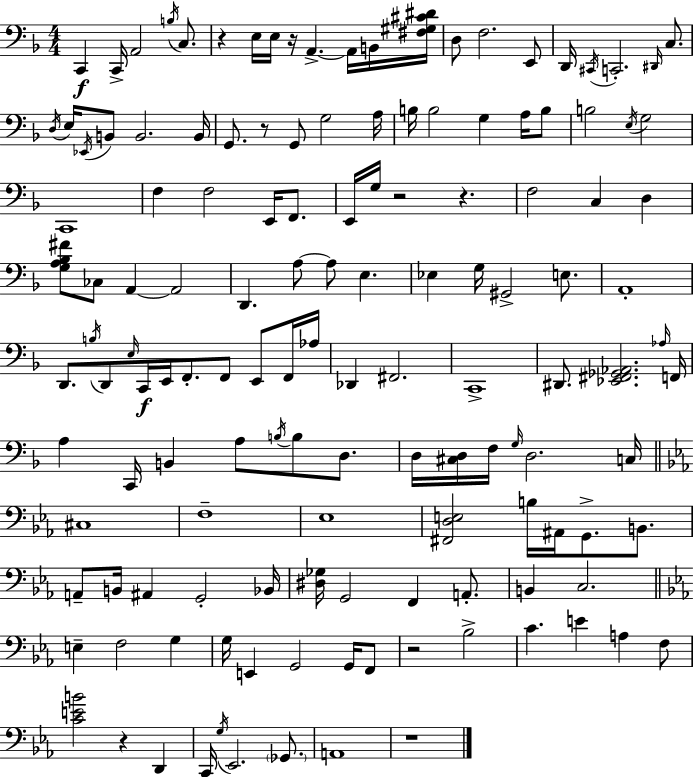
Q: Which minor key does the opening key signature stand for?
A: D minor